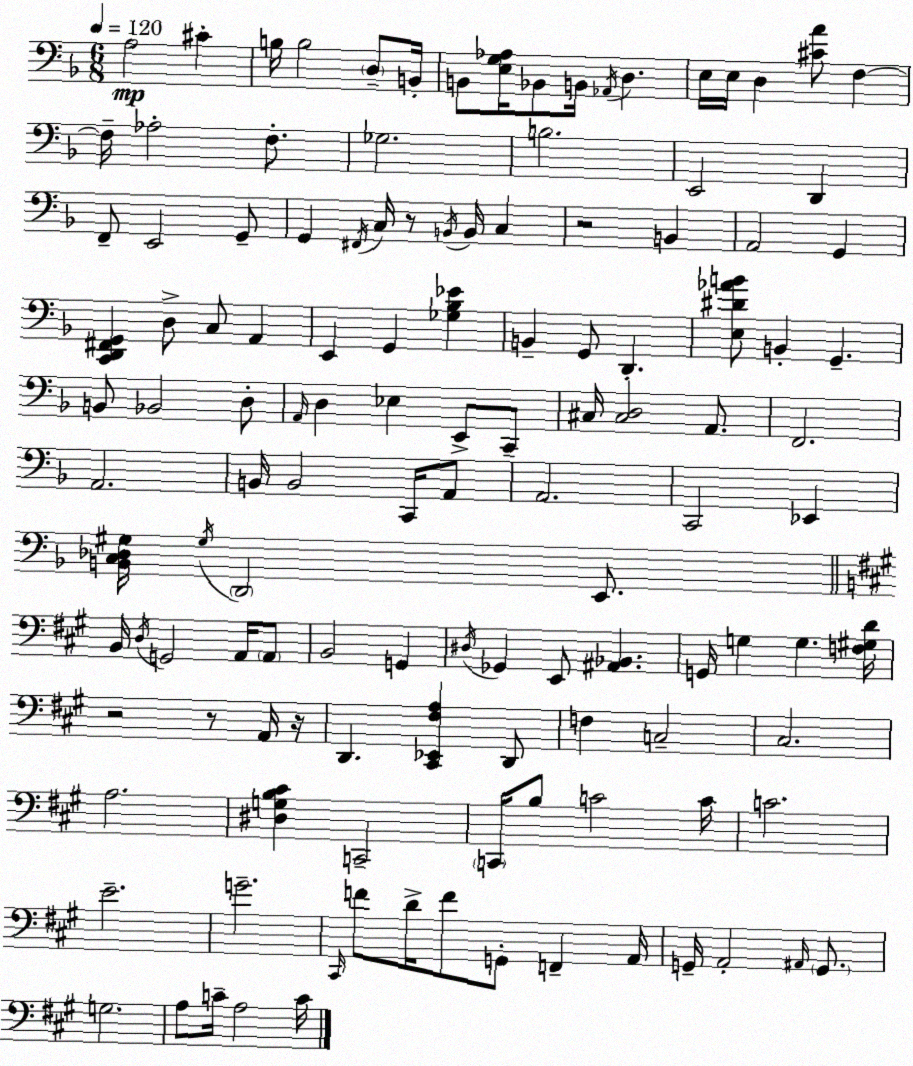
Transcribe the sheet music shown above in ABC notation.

X:1
T:
M:6/8
L:1/8
Q:1/4=120
K:Dm clef=bass
!mp!A,4 .^C2 | =B,/2 =B,4 !tenuto!D, .=B,,/2 | =B,, [E,G,_A,]/2 _B,, =B,,/2 {/_A,,/2} D,3 | E,/2 E,/2 D,2 [^CA] F,2- |
!tenuto!F,/2 ._A,4 .F,3/2 | _G,6 | =B,6 | E,,4 D,,2 |
!tenuto!F,, E,,4 !tenuto!G,, | G,,2 {/^F,,/2} C,/2 z {/=B,,/2} =B,,/2 C,2 | z4 =B,,2 | A,,4 G,,2 |
[C,,D,,^F,,G,,]2 !accent!D, C, A,,2 | E,,2 G,,2 [_G,B,_E]2 | !tenuto!=B,,2 G,, .D,,3 | [E,^D_A=B] .=B,,2 !tenuto!G,,3 |
=B,, _B,,4 .D, | {A,,/2} D,2 _E,2 !accent!=E,, !tenuto!C,, | ^C,/2 [^C,D,]4 A,,3/2 | F,,6 |
A,,6 | =B,,/2 =B,,4 C,,/2 A,, | A,,6 | C,,4 _E,,2 |
[=B,,C,_D,^G,]/2 {/^G,/2} =D,,4 E,,3/2 ||
K:A clef=bass
B,,/2 {/D,/2} =G,,4 A,,/2 A,, | B,,4 =G,,2 | {/^D,/2} _G,,2 E,, [^A,,_B,,]3 | =G,,/2 =G,2 =G,3 [=F,^G,D]/2 |
z4 z A,,/2 z/2 | D,,3 [C,,_E,,F,A,]2 D,, | =F,2 !tenuto!=C,4 | C,6 |
A,6 | [^D,=G,B,C]2 !tenuto!=C,,4 | =C,,/2 B, =C4 =C/2 | =C6 |
!tenuto!E6 | !tenuto!=G6 | {C,,/2} =F !accent!D/2 =F .=G,, !tenuto!=F,,2 A,,/2 | !tenuto!=G,,/2 .A,,4 {^A,,/2} =G,,3/2 |
=G,6 | A, !tenuto!=C/2 A,4 =C/2 |]